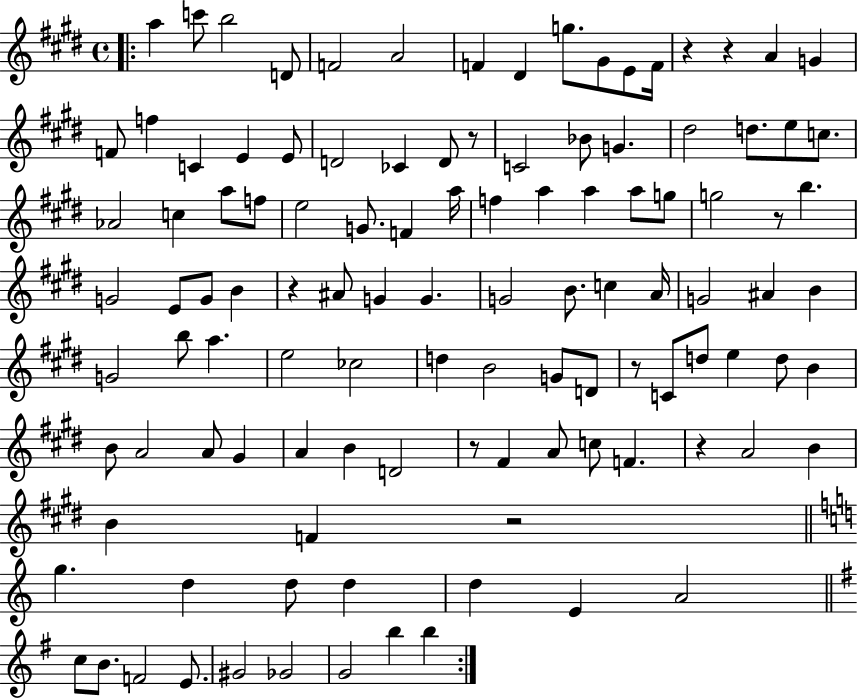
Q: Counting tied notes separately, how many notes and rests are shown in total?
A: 112